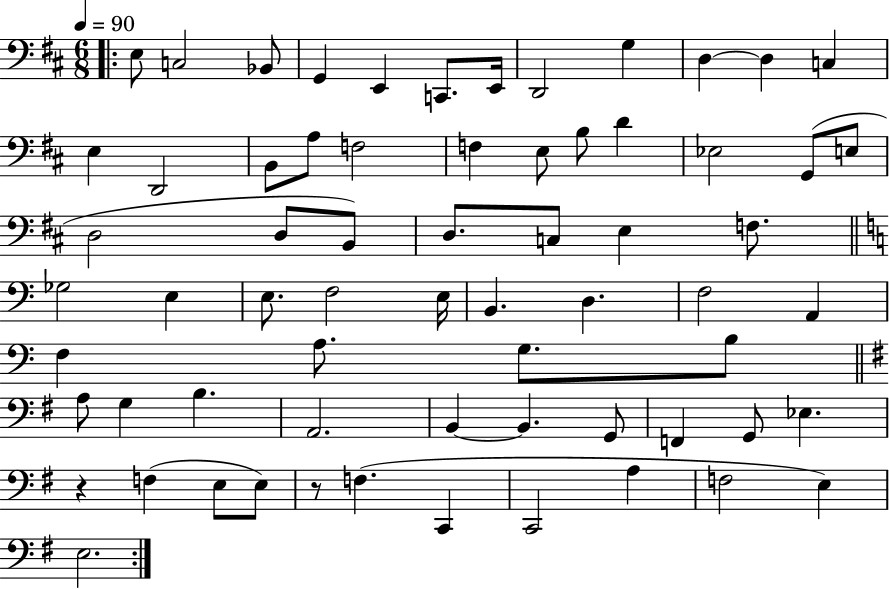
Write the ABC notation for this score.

X:1
T:
M:6/8
L:1/8
Q:1/4=90
K:D clef=bass
|: E, =C,4 _B,, | G,,2 E,,2 =C,,3/2 E,,/2 | D,,4 G,2 | D,2- D,2 =C,2 |
E,2 D,,4 | B,, A, =F,4 | =F,2 E, B, D2 | _E,4 (G,, =E, |
D,4 D, B,,) | D,3/2 =C, E,2 =F,3/2 ||
K:C clef=bass
_G,4 E,2 | E,3/2 F,4 E,/2 | B,,3 D,3 | F,4 A,,2 |
F,2 A,3/2 G,3/2 B, ||
K:G clef=bass
A, G,2 B,3 | A,,6 | B,,2- B,,3 G,, | =F,,2 G,, _E,3 |
z2 (=F,2 E, E,) | z (=F,3 C,,2 | C,,4 A,2 | =F,4 E,2) |
E,6 :|